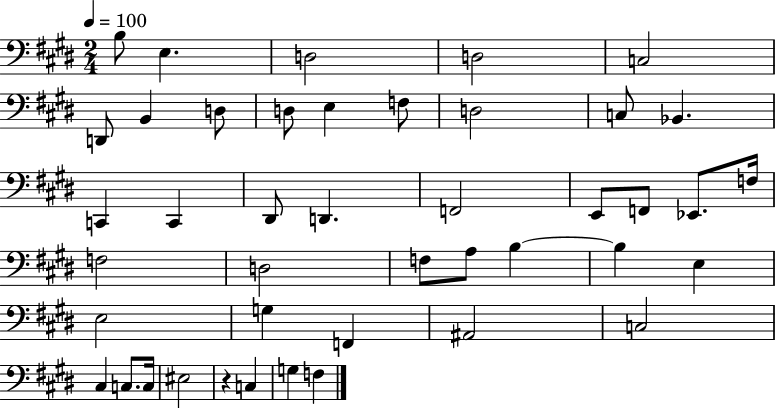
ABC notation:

X:1
T:
M:2/4
L:1/8
Q:1/4=100
K:E clef=bass
B, E,3 | =D,4 | =D,4 | =C,4 |
=D,, B,,2 =D, | =D, E,2 =F, | =D,4 | =C, _B,,3 |
=C,,2 =C,,2 | D,, =D,,3 | =F,,4 | E,, =F,, _E,,3/2 =F,/2 |
=F,4 | =D,4 | =F, A, B,2- | B,2 E,2 |
E,4 | =G,2 =F,,2 | ^A,,4 | =C,4 |
C,2 =C,3/2 =C,/2 | ^E,4 | z2 =C,2 | =G,2 =F,2 |]